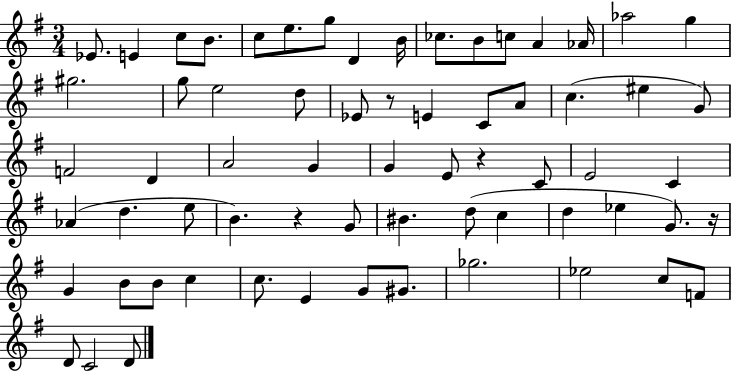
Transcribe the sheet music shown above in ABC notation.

X:1
T:
M:3/4
L:1/8
K:G
_E3/2 =E2 c B3/2 | c e3/2 g D2 B/2 | _c3/2 B =c A2 _A/2 | _a4 g2 |
^g6 | g e4 d | _E z =E2 C A | (c3 ^e2 G) |
=F4 D2 | A4 G2 | G2 E z2 C | E4 C2 |
(_A2 d3 e | B3) z2 G | ^B3 (d c2 | d2 _e2 G3/2) z/2 |
G2 B B c2 | c3/2 E2 G ^G3/2 | _g6 | _e4 c =F |
D C4 D |]